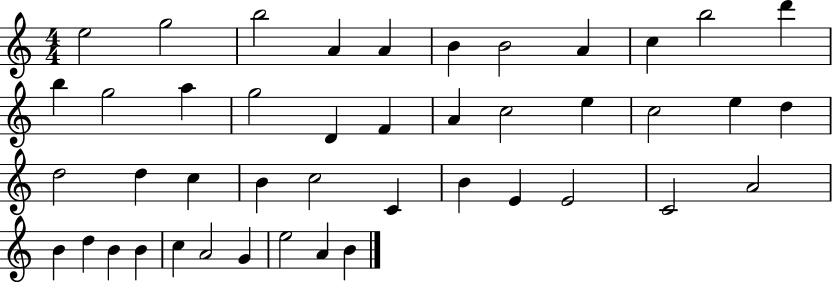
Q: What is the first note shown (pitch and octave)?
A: E5